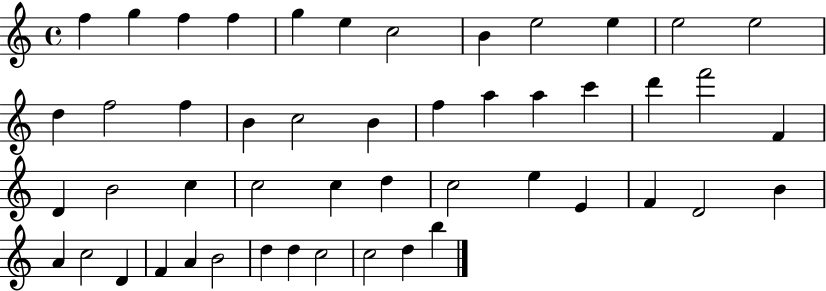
X:1
T:
M:C
L:1/8
K:C
f2 g2 f2 f2 | g2 e2 c4 | B2 e4 e2 | e4 e4 |
d2 f4 f2 | B2 c4 B2 | f2 a2 a2 c'2 | d'2 f'4 F2 |
D2 B4 c2 | c4 c2 d2 | c4 e2 E2 | F2 D4 B2 |
A2 c4 D2 | F2 A2 B4 | d2 d2 c4 | c4 d2 b2 |]